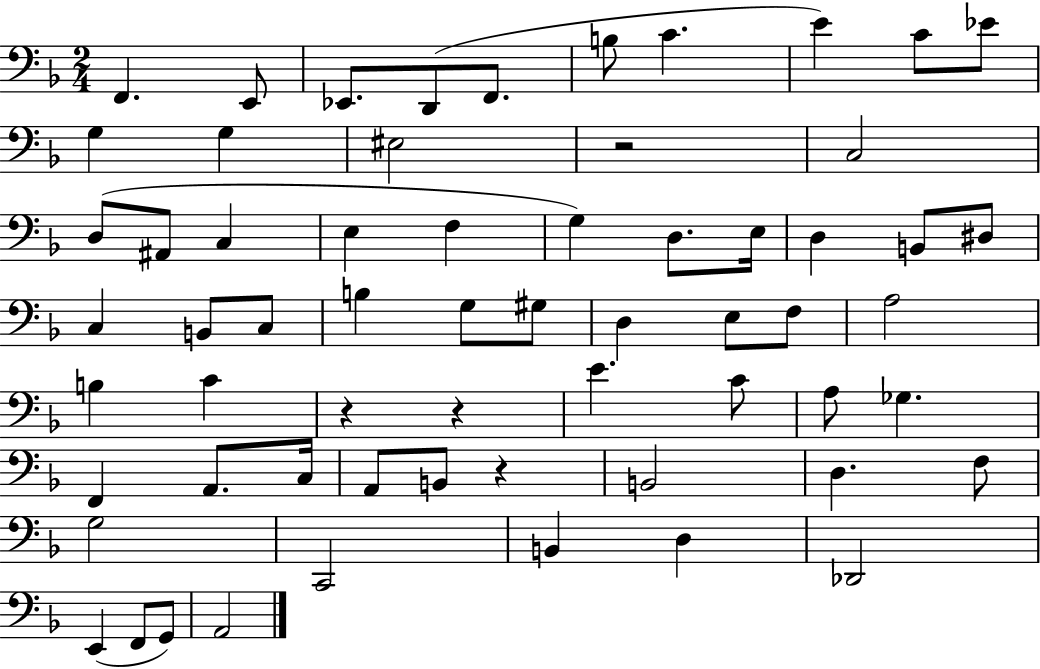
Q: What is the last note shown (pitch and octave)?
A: A2